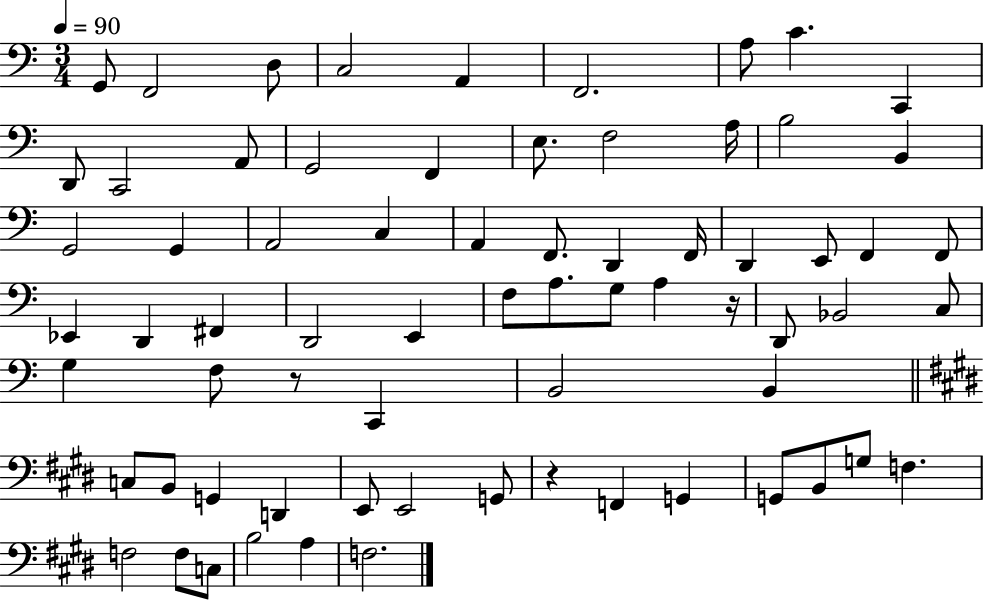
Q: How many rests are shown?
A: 3